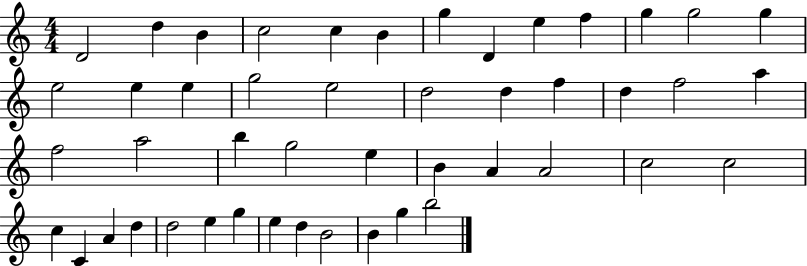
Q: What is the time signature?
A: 4/4